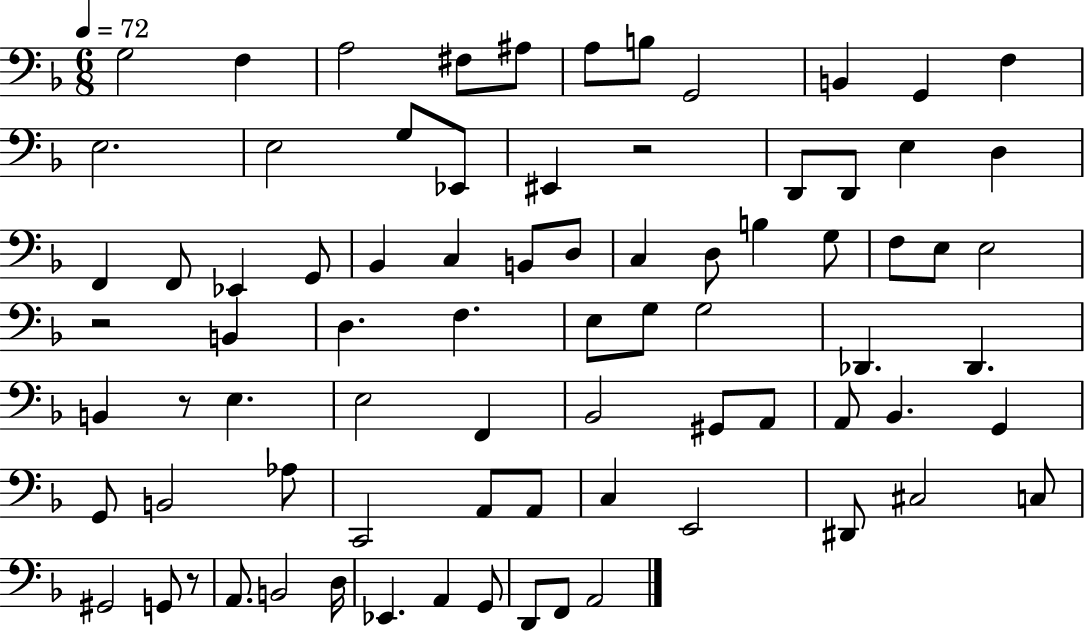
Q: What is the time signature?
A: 6/8